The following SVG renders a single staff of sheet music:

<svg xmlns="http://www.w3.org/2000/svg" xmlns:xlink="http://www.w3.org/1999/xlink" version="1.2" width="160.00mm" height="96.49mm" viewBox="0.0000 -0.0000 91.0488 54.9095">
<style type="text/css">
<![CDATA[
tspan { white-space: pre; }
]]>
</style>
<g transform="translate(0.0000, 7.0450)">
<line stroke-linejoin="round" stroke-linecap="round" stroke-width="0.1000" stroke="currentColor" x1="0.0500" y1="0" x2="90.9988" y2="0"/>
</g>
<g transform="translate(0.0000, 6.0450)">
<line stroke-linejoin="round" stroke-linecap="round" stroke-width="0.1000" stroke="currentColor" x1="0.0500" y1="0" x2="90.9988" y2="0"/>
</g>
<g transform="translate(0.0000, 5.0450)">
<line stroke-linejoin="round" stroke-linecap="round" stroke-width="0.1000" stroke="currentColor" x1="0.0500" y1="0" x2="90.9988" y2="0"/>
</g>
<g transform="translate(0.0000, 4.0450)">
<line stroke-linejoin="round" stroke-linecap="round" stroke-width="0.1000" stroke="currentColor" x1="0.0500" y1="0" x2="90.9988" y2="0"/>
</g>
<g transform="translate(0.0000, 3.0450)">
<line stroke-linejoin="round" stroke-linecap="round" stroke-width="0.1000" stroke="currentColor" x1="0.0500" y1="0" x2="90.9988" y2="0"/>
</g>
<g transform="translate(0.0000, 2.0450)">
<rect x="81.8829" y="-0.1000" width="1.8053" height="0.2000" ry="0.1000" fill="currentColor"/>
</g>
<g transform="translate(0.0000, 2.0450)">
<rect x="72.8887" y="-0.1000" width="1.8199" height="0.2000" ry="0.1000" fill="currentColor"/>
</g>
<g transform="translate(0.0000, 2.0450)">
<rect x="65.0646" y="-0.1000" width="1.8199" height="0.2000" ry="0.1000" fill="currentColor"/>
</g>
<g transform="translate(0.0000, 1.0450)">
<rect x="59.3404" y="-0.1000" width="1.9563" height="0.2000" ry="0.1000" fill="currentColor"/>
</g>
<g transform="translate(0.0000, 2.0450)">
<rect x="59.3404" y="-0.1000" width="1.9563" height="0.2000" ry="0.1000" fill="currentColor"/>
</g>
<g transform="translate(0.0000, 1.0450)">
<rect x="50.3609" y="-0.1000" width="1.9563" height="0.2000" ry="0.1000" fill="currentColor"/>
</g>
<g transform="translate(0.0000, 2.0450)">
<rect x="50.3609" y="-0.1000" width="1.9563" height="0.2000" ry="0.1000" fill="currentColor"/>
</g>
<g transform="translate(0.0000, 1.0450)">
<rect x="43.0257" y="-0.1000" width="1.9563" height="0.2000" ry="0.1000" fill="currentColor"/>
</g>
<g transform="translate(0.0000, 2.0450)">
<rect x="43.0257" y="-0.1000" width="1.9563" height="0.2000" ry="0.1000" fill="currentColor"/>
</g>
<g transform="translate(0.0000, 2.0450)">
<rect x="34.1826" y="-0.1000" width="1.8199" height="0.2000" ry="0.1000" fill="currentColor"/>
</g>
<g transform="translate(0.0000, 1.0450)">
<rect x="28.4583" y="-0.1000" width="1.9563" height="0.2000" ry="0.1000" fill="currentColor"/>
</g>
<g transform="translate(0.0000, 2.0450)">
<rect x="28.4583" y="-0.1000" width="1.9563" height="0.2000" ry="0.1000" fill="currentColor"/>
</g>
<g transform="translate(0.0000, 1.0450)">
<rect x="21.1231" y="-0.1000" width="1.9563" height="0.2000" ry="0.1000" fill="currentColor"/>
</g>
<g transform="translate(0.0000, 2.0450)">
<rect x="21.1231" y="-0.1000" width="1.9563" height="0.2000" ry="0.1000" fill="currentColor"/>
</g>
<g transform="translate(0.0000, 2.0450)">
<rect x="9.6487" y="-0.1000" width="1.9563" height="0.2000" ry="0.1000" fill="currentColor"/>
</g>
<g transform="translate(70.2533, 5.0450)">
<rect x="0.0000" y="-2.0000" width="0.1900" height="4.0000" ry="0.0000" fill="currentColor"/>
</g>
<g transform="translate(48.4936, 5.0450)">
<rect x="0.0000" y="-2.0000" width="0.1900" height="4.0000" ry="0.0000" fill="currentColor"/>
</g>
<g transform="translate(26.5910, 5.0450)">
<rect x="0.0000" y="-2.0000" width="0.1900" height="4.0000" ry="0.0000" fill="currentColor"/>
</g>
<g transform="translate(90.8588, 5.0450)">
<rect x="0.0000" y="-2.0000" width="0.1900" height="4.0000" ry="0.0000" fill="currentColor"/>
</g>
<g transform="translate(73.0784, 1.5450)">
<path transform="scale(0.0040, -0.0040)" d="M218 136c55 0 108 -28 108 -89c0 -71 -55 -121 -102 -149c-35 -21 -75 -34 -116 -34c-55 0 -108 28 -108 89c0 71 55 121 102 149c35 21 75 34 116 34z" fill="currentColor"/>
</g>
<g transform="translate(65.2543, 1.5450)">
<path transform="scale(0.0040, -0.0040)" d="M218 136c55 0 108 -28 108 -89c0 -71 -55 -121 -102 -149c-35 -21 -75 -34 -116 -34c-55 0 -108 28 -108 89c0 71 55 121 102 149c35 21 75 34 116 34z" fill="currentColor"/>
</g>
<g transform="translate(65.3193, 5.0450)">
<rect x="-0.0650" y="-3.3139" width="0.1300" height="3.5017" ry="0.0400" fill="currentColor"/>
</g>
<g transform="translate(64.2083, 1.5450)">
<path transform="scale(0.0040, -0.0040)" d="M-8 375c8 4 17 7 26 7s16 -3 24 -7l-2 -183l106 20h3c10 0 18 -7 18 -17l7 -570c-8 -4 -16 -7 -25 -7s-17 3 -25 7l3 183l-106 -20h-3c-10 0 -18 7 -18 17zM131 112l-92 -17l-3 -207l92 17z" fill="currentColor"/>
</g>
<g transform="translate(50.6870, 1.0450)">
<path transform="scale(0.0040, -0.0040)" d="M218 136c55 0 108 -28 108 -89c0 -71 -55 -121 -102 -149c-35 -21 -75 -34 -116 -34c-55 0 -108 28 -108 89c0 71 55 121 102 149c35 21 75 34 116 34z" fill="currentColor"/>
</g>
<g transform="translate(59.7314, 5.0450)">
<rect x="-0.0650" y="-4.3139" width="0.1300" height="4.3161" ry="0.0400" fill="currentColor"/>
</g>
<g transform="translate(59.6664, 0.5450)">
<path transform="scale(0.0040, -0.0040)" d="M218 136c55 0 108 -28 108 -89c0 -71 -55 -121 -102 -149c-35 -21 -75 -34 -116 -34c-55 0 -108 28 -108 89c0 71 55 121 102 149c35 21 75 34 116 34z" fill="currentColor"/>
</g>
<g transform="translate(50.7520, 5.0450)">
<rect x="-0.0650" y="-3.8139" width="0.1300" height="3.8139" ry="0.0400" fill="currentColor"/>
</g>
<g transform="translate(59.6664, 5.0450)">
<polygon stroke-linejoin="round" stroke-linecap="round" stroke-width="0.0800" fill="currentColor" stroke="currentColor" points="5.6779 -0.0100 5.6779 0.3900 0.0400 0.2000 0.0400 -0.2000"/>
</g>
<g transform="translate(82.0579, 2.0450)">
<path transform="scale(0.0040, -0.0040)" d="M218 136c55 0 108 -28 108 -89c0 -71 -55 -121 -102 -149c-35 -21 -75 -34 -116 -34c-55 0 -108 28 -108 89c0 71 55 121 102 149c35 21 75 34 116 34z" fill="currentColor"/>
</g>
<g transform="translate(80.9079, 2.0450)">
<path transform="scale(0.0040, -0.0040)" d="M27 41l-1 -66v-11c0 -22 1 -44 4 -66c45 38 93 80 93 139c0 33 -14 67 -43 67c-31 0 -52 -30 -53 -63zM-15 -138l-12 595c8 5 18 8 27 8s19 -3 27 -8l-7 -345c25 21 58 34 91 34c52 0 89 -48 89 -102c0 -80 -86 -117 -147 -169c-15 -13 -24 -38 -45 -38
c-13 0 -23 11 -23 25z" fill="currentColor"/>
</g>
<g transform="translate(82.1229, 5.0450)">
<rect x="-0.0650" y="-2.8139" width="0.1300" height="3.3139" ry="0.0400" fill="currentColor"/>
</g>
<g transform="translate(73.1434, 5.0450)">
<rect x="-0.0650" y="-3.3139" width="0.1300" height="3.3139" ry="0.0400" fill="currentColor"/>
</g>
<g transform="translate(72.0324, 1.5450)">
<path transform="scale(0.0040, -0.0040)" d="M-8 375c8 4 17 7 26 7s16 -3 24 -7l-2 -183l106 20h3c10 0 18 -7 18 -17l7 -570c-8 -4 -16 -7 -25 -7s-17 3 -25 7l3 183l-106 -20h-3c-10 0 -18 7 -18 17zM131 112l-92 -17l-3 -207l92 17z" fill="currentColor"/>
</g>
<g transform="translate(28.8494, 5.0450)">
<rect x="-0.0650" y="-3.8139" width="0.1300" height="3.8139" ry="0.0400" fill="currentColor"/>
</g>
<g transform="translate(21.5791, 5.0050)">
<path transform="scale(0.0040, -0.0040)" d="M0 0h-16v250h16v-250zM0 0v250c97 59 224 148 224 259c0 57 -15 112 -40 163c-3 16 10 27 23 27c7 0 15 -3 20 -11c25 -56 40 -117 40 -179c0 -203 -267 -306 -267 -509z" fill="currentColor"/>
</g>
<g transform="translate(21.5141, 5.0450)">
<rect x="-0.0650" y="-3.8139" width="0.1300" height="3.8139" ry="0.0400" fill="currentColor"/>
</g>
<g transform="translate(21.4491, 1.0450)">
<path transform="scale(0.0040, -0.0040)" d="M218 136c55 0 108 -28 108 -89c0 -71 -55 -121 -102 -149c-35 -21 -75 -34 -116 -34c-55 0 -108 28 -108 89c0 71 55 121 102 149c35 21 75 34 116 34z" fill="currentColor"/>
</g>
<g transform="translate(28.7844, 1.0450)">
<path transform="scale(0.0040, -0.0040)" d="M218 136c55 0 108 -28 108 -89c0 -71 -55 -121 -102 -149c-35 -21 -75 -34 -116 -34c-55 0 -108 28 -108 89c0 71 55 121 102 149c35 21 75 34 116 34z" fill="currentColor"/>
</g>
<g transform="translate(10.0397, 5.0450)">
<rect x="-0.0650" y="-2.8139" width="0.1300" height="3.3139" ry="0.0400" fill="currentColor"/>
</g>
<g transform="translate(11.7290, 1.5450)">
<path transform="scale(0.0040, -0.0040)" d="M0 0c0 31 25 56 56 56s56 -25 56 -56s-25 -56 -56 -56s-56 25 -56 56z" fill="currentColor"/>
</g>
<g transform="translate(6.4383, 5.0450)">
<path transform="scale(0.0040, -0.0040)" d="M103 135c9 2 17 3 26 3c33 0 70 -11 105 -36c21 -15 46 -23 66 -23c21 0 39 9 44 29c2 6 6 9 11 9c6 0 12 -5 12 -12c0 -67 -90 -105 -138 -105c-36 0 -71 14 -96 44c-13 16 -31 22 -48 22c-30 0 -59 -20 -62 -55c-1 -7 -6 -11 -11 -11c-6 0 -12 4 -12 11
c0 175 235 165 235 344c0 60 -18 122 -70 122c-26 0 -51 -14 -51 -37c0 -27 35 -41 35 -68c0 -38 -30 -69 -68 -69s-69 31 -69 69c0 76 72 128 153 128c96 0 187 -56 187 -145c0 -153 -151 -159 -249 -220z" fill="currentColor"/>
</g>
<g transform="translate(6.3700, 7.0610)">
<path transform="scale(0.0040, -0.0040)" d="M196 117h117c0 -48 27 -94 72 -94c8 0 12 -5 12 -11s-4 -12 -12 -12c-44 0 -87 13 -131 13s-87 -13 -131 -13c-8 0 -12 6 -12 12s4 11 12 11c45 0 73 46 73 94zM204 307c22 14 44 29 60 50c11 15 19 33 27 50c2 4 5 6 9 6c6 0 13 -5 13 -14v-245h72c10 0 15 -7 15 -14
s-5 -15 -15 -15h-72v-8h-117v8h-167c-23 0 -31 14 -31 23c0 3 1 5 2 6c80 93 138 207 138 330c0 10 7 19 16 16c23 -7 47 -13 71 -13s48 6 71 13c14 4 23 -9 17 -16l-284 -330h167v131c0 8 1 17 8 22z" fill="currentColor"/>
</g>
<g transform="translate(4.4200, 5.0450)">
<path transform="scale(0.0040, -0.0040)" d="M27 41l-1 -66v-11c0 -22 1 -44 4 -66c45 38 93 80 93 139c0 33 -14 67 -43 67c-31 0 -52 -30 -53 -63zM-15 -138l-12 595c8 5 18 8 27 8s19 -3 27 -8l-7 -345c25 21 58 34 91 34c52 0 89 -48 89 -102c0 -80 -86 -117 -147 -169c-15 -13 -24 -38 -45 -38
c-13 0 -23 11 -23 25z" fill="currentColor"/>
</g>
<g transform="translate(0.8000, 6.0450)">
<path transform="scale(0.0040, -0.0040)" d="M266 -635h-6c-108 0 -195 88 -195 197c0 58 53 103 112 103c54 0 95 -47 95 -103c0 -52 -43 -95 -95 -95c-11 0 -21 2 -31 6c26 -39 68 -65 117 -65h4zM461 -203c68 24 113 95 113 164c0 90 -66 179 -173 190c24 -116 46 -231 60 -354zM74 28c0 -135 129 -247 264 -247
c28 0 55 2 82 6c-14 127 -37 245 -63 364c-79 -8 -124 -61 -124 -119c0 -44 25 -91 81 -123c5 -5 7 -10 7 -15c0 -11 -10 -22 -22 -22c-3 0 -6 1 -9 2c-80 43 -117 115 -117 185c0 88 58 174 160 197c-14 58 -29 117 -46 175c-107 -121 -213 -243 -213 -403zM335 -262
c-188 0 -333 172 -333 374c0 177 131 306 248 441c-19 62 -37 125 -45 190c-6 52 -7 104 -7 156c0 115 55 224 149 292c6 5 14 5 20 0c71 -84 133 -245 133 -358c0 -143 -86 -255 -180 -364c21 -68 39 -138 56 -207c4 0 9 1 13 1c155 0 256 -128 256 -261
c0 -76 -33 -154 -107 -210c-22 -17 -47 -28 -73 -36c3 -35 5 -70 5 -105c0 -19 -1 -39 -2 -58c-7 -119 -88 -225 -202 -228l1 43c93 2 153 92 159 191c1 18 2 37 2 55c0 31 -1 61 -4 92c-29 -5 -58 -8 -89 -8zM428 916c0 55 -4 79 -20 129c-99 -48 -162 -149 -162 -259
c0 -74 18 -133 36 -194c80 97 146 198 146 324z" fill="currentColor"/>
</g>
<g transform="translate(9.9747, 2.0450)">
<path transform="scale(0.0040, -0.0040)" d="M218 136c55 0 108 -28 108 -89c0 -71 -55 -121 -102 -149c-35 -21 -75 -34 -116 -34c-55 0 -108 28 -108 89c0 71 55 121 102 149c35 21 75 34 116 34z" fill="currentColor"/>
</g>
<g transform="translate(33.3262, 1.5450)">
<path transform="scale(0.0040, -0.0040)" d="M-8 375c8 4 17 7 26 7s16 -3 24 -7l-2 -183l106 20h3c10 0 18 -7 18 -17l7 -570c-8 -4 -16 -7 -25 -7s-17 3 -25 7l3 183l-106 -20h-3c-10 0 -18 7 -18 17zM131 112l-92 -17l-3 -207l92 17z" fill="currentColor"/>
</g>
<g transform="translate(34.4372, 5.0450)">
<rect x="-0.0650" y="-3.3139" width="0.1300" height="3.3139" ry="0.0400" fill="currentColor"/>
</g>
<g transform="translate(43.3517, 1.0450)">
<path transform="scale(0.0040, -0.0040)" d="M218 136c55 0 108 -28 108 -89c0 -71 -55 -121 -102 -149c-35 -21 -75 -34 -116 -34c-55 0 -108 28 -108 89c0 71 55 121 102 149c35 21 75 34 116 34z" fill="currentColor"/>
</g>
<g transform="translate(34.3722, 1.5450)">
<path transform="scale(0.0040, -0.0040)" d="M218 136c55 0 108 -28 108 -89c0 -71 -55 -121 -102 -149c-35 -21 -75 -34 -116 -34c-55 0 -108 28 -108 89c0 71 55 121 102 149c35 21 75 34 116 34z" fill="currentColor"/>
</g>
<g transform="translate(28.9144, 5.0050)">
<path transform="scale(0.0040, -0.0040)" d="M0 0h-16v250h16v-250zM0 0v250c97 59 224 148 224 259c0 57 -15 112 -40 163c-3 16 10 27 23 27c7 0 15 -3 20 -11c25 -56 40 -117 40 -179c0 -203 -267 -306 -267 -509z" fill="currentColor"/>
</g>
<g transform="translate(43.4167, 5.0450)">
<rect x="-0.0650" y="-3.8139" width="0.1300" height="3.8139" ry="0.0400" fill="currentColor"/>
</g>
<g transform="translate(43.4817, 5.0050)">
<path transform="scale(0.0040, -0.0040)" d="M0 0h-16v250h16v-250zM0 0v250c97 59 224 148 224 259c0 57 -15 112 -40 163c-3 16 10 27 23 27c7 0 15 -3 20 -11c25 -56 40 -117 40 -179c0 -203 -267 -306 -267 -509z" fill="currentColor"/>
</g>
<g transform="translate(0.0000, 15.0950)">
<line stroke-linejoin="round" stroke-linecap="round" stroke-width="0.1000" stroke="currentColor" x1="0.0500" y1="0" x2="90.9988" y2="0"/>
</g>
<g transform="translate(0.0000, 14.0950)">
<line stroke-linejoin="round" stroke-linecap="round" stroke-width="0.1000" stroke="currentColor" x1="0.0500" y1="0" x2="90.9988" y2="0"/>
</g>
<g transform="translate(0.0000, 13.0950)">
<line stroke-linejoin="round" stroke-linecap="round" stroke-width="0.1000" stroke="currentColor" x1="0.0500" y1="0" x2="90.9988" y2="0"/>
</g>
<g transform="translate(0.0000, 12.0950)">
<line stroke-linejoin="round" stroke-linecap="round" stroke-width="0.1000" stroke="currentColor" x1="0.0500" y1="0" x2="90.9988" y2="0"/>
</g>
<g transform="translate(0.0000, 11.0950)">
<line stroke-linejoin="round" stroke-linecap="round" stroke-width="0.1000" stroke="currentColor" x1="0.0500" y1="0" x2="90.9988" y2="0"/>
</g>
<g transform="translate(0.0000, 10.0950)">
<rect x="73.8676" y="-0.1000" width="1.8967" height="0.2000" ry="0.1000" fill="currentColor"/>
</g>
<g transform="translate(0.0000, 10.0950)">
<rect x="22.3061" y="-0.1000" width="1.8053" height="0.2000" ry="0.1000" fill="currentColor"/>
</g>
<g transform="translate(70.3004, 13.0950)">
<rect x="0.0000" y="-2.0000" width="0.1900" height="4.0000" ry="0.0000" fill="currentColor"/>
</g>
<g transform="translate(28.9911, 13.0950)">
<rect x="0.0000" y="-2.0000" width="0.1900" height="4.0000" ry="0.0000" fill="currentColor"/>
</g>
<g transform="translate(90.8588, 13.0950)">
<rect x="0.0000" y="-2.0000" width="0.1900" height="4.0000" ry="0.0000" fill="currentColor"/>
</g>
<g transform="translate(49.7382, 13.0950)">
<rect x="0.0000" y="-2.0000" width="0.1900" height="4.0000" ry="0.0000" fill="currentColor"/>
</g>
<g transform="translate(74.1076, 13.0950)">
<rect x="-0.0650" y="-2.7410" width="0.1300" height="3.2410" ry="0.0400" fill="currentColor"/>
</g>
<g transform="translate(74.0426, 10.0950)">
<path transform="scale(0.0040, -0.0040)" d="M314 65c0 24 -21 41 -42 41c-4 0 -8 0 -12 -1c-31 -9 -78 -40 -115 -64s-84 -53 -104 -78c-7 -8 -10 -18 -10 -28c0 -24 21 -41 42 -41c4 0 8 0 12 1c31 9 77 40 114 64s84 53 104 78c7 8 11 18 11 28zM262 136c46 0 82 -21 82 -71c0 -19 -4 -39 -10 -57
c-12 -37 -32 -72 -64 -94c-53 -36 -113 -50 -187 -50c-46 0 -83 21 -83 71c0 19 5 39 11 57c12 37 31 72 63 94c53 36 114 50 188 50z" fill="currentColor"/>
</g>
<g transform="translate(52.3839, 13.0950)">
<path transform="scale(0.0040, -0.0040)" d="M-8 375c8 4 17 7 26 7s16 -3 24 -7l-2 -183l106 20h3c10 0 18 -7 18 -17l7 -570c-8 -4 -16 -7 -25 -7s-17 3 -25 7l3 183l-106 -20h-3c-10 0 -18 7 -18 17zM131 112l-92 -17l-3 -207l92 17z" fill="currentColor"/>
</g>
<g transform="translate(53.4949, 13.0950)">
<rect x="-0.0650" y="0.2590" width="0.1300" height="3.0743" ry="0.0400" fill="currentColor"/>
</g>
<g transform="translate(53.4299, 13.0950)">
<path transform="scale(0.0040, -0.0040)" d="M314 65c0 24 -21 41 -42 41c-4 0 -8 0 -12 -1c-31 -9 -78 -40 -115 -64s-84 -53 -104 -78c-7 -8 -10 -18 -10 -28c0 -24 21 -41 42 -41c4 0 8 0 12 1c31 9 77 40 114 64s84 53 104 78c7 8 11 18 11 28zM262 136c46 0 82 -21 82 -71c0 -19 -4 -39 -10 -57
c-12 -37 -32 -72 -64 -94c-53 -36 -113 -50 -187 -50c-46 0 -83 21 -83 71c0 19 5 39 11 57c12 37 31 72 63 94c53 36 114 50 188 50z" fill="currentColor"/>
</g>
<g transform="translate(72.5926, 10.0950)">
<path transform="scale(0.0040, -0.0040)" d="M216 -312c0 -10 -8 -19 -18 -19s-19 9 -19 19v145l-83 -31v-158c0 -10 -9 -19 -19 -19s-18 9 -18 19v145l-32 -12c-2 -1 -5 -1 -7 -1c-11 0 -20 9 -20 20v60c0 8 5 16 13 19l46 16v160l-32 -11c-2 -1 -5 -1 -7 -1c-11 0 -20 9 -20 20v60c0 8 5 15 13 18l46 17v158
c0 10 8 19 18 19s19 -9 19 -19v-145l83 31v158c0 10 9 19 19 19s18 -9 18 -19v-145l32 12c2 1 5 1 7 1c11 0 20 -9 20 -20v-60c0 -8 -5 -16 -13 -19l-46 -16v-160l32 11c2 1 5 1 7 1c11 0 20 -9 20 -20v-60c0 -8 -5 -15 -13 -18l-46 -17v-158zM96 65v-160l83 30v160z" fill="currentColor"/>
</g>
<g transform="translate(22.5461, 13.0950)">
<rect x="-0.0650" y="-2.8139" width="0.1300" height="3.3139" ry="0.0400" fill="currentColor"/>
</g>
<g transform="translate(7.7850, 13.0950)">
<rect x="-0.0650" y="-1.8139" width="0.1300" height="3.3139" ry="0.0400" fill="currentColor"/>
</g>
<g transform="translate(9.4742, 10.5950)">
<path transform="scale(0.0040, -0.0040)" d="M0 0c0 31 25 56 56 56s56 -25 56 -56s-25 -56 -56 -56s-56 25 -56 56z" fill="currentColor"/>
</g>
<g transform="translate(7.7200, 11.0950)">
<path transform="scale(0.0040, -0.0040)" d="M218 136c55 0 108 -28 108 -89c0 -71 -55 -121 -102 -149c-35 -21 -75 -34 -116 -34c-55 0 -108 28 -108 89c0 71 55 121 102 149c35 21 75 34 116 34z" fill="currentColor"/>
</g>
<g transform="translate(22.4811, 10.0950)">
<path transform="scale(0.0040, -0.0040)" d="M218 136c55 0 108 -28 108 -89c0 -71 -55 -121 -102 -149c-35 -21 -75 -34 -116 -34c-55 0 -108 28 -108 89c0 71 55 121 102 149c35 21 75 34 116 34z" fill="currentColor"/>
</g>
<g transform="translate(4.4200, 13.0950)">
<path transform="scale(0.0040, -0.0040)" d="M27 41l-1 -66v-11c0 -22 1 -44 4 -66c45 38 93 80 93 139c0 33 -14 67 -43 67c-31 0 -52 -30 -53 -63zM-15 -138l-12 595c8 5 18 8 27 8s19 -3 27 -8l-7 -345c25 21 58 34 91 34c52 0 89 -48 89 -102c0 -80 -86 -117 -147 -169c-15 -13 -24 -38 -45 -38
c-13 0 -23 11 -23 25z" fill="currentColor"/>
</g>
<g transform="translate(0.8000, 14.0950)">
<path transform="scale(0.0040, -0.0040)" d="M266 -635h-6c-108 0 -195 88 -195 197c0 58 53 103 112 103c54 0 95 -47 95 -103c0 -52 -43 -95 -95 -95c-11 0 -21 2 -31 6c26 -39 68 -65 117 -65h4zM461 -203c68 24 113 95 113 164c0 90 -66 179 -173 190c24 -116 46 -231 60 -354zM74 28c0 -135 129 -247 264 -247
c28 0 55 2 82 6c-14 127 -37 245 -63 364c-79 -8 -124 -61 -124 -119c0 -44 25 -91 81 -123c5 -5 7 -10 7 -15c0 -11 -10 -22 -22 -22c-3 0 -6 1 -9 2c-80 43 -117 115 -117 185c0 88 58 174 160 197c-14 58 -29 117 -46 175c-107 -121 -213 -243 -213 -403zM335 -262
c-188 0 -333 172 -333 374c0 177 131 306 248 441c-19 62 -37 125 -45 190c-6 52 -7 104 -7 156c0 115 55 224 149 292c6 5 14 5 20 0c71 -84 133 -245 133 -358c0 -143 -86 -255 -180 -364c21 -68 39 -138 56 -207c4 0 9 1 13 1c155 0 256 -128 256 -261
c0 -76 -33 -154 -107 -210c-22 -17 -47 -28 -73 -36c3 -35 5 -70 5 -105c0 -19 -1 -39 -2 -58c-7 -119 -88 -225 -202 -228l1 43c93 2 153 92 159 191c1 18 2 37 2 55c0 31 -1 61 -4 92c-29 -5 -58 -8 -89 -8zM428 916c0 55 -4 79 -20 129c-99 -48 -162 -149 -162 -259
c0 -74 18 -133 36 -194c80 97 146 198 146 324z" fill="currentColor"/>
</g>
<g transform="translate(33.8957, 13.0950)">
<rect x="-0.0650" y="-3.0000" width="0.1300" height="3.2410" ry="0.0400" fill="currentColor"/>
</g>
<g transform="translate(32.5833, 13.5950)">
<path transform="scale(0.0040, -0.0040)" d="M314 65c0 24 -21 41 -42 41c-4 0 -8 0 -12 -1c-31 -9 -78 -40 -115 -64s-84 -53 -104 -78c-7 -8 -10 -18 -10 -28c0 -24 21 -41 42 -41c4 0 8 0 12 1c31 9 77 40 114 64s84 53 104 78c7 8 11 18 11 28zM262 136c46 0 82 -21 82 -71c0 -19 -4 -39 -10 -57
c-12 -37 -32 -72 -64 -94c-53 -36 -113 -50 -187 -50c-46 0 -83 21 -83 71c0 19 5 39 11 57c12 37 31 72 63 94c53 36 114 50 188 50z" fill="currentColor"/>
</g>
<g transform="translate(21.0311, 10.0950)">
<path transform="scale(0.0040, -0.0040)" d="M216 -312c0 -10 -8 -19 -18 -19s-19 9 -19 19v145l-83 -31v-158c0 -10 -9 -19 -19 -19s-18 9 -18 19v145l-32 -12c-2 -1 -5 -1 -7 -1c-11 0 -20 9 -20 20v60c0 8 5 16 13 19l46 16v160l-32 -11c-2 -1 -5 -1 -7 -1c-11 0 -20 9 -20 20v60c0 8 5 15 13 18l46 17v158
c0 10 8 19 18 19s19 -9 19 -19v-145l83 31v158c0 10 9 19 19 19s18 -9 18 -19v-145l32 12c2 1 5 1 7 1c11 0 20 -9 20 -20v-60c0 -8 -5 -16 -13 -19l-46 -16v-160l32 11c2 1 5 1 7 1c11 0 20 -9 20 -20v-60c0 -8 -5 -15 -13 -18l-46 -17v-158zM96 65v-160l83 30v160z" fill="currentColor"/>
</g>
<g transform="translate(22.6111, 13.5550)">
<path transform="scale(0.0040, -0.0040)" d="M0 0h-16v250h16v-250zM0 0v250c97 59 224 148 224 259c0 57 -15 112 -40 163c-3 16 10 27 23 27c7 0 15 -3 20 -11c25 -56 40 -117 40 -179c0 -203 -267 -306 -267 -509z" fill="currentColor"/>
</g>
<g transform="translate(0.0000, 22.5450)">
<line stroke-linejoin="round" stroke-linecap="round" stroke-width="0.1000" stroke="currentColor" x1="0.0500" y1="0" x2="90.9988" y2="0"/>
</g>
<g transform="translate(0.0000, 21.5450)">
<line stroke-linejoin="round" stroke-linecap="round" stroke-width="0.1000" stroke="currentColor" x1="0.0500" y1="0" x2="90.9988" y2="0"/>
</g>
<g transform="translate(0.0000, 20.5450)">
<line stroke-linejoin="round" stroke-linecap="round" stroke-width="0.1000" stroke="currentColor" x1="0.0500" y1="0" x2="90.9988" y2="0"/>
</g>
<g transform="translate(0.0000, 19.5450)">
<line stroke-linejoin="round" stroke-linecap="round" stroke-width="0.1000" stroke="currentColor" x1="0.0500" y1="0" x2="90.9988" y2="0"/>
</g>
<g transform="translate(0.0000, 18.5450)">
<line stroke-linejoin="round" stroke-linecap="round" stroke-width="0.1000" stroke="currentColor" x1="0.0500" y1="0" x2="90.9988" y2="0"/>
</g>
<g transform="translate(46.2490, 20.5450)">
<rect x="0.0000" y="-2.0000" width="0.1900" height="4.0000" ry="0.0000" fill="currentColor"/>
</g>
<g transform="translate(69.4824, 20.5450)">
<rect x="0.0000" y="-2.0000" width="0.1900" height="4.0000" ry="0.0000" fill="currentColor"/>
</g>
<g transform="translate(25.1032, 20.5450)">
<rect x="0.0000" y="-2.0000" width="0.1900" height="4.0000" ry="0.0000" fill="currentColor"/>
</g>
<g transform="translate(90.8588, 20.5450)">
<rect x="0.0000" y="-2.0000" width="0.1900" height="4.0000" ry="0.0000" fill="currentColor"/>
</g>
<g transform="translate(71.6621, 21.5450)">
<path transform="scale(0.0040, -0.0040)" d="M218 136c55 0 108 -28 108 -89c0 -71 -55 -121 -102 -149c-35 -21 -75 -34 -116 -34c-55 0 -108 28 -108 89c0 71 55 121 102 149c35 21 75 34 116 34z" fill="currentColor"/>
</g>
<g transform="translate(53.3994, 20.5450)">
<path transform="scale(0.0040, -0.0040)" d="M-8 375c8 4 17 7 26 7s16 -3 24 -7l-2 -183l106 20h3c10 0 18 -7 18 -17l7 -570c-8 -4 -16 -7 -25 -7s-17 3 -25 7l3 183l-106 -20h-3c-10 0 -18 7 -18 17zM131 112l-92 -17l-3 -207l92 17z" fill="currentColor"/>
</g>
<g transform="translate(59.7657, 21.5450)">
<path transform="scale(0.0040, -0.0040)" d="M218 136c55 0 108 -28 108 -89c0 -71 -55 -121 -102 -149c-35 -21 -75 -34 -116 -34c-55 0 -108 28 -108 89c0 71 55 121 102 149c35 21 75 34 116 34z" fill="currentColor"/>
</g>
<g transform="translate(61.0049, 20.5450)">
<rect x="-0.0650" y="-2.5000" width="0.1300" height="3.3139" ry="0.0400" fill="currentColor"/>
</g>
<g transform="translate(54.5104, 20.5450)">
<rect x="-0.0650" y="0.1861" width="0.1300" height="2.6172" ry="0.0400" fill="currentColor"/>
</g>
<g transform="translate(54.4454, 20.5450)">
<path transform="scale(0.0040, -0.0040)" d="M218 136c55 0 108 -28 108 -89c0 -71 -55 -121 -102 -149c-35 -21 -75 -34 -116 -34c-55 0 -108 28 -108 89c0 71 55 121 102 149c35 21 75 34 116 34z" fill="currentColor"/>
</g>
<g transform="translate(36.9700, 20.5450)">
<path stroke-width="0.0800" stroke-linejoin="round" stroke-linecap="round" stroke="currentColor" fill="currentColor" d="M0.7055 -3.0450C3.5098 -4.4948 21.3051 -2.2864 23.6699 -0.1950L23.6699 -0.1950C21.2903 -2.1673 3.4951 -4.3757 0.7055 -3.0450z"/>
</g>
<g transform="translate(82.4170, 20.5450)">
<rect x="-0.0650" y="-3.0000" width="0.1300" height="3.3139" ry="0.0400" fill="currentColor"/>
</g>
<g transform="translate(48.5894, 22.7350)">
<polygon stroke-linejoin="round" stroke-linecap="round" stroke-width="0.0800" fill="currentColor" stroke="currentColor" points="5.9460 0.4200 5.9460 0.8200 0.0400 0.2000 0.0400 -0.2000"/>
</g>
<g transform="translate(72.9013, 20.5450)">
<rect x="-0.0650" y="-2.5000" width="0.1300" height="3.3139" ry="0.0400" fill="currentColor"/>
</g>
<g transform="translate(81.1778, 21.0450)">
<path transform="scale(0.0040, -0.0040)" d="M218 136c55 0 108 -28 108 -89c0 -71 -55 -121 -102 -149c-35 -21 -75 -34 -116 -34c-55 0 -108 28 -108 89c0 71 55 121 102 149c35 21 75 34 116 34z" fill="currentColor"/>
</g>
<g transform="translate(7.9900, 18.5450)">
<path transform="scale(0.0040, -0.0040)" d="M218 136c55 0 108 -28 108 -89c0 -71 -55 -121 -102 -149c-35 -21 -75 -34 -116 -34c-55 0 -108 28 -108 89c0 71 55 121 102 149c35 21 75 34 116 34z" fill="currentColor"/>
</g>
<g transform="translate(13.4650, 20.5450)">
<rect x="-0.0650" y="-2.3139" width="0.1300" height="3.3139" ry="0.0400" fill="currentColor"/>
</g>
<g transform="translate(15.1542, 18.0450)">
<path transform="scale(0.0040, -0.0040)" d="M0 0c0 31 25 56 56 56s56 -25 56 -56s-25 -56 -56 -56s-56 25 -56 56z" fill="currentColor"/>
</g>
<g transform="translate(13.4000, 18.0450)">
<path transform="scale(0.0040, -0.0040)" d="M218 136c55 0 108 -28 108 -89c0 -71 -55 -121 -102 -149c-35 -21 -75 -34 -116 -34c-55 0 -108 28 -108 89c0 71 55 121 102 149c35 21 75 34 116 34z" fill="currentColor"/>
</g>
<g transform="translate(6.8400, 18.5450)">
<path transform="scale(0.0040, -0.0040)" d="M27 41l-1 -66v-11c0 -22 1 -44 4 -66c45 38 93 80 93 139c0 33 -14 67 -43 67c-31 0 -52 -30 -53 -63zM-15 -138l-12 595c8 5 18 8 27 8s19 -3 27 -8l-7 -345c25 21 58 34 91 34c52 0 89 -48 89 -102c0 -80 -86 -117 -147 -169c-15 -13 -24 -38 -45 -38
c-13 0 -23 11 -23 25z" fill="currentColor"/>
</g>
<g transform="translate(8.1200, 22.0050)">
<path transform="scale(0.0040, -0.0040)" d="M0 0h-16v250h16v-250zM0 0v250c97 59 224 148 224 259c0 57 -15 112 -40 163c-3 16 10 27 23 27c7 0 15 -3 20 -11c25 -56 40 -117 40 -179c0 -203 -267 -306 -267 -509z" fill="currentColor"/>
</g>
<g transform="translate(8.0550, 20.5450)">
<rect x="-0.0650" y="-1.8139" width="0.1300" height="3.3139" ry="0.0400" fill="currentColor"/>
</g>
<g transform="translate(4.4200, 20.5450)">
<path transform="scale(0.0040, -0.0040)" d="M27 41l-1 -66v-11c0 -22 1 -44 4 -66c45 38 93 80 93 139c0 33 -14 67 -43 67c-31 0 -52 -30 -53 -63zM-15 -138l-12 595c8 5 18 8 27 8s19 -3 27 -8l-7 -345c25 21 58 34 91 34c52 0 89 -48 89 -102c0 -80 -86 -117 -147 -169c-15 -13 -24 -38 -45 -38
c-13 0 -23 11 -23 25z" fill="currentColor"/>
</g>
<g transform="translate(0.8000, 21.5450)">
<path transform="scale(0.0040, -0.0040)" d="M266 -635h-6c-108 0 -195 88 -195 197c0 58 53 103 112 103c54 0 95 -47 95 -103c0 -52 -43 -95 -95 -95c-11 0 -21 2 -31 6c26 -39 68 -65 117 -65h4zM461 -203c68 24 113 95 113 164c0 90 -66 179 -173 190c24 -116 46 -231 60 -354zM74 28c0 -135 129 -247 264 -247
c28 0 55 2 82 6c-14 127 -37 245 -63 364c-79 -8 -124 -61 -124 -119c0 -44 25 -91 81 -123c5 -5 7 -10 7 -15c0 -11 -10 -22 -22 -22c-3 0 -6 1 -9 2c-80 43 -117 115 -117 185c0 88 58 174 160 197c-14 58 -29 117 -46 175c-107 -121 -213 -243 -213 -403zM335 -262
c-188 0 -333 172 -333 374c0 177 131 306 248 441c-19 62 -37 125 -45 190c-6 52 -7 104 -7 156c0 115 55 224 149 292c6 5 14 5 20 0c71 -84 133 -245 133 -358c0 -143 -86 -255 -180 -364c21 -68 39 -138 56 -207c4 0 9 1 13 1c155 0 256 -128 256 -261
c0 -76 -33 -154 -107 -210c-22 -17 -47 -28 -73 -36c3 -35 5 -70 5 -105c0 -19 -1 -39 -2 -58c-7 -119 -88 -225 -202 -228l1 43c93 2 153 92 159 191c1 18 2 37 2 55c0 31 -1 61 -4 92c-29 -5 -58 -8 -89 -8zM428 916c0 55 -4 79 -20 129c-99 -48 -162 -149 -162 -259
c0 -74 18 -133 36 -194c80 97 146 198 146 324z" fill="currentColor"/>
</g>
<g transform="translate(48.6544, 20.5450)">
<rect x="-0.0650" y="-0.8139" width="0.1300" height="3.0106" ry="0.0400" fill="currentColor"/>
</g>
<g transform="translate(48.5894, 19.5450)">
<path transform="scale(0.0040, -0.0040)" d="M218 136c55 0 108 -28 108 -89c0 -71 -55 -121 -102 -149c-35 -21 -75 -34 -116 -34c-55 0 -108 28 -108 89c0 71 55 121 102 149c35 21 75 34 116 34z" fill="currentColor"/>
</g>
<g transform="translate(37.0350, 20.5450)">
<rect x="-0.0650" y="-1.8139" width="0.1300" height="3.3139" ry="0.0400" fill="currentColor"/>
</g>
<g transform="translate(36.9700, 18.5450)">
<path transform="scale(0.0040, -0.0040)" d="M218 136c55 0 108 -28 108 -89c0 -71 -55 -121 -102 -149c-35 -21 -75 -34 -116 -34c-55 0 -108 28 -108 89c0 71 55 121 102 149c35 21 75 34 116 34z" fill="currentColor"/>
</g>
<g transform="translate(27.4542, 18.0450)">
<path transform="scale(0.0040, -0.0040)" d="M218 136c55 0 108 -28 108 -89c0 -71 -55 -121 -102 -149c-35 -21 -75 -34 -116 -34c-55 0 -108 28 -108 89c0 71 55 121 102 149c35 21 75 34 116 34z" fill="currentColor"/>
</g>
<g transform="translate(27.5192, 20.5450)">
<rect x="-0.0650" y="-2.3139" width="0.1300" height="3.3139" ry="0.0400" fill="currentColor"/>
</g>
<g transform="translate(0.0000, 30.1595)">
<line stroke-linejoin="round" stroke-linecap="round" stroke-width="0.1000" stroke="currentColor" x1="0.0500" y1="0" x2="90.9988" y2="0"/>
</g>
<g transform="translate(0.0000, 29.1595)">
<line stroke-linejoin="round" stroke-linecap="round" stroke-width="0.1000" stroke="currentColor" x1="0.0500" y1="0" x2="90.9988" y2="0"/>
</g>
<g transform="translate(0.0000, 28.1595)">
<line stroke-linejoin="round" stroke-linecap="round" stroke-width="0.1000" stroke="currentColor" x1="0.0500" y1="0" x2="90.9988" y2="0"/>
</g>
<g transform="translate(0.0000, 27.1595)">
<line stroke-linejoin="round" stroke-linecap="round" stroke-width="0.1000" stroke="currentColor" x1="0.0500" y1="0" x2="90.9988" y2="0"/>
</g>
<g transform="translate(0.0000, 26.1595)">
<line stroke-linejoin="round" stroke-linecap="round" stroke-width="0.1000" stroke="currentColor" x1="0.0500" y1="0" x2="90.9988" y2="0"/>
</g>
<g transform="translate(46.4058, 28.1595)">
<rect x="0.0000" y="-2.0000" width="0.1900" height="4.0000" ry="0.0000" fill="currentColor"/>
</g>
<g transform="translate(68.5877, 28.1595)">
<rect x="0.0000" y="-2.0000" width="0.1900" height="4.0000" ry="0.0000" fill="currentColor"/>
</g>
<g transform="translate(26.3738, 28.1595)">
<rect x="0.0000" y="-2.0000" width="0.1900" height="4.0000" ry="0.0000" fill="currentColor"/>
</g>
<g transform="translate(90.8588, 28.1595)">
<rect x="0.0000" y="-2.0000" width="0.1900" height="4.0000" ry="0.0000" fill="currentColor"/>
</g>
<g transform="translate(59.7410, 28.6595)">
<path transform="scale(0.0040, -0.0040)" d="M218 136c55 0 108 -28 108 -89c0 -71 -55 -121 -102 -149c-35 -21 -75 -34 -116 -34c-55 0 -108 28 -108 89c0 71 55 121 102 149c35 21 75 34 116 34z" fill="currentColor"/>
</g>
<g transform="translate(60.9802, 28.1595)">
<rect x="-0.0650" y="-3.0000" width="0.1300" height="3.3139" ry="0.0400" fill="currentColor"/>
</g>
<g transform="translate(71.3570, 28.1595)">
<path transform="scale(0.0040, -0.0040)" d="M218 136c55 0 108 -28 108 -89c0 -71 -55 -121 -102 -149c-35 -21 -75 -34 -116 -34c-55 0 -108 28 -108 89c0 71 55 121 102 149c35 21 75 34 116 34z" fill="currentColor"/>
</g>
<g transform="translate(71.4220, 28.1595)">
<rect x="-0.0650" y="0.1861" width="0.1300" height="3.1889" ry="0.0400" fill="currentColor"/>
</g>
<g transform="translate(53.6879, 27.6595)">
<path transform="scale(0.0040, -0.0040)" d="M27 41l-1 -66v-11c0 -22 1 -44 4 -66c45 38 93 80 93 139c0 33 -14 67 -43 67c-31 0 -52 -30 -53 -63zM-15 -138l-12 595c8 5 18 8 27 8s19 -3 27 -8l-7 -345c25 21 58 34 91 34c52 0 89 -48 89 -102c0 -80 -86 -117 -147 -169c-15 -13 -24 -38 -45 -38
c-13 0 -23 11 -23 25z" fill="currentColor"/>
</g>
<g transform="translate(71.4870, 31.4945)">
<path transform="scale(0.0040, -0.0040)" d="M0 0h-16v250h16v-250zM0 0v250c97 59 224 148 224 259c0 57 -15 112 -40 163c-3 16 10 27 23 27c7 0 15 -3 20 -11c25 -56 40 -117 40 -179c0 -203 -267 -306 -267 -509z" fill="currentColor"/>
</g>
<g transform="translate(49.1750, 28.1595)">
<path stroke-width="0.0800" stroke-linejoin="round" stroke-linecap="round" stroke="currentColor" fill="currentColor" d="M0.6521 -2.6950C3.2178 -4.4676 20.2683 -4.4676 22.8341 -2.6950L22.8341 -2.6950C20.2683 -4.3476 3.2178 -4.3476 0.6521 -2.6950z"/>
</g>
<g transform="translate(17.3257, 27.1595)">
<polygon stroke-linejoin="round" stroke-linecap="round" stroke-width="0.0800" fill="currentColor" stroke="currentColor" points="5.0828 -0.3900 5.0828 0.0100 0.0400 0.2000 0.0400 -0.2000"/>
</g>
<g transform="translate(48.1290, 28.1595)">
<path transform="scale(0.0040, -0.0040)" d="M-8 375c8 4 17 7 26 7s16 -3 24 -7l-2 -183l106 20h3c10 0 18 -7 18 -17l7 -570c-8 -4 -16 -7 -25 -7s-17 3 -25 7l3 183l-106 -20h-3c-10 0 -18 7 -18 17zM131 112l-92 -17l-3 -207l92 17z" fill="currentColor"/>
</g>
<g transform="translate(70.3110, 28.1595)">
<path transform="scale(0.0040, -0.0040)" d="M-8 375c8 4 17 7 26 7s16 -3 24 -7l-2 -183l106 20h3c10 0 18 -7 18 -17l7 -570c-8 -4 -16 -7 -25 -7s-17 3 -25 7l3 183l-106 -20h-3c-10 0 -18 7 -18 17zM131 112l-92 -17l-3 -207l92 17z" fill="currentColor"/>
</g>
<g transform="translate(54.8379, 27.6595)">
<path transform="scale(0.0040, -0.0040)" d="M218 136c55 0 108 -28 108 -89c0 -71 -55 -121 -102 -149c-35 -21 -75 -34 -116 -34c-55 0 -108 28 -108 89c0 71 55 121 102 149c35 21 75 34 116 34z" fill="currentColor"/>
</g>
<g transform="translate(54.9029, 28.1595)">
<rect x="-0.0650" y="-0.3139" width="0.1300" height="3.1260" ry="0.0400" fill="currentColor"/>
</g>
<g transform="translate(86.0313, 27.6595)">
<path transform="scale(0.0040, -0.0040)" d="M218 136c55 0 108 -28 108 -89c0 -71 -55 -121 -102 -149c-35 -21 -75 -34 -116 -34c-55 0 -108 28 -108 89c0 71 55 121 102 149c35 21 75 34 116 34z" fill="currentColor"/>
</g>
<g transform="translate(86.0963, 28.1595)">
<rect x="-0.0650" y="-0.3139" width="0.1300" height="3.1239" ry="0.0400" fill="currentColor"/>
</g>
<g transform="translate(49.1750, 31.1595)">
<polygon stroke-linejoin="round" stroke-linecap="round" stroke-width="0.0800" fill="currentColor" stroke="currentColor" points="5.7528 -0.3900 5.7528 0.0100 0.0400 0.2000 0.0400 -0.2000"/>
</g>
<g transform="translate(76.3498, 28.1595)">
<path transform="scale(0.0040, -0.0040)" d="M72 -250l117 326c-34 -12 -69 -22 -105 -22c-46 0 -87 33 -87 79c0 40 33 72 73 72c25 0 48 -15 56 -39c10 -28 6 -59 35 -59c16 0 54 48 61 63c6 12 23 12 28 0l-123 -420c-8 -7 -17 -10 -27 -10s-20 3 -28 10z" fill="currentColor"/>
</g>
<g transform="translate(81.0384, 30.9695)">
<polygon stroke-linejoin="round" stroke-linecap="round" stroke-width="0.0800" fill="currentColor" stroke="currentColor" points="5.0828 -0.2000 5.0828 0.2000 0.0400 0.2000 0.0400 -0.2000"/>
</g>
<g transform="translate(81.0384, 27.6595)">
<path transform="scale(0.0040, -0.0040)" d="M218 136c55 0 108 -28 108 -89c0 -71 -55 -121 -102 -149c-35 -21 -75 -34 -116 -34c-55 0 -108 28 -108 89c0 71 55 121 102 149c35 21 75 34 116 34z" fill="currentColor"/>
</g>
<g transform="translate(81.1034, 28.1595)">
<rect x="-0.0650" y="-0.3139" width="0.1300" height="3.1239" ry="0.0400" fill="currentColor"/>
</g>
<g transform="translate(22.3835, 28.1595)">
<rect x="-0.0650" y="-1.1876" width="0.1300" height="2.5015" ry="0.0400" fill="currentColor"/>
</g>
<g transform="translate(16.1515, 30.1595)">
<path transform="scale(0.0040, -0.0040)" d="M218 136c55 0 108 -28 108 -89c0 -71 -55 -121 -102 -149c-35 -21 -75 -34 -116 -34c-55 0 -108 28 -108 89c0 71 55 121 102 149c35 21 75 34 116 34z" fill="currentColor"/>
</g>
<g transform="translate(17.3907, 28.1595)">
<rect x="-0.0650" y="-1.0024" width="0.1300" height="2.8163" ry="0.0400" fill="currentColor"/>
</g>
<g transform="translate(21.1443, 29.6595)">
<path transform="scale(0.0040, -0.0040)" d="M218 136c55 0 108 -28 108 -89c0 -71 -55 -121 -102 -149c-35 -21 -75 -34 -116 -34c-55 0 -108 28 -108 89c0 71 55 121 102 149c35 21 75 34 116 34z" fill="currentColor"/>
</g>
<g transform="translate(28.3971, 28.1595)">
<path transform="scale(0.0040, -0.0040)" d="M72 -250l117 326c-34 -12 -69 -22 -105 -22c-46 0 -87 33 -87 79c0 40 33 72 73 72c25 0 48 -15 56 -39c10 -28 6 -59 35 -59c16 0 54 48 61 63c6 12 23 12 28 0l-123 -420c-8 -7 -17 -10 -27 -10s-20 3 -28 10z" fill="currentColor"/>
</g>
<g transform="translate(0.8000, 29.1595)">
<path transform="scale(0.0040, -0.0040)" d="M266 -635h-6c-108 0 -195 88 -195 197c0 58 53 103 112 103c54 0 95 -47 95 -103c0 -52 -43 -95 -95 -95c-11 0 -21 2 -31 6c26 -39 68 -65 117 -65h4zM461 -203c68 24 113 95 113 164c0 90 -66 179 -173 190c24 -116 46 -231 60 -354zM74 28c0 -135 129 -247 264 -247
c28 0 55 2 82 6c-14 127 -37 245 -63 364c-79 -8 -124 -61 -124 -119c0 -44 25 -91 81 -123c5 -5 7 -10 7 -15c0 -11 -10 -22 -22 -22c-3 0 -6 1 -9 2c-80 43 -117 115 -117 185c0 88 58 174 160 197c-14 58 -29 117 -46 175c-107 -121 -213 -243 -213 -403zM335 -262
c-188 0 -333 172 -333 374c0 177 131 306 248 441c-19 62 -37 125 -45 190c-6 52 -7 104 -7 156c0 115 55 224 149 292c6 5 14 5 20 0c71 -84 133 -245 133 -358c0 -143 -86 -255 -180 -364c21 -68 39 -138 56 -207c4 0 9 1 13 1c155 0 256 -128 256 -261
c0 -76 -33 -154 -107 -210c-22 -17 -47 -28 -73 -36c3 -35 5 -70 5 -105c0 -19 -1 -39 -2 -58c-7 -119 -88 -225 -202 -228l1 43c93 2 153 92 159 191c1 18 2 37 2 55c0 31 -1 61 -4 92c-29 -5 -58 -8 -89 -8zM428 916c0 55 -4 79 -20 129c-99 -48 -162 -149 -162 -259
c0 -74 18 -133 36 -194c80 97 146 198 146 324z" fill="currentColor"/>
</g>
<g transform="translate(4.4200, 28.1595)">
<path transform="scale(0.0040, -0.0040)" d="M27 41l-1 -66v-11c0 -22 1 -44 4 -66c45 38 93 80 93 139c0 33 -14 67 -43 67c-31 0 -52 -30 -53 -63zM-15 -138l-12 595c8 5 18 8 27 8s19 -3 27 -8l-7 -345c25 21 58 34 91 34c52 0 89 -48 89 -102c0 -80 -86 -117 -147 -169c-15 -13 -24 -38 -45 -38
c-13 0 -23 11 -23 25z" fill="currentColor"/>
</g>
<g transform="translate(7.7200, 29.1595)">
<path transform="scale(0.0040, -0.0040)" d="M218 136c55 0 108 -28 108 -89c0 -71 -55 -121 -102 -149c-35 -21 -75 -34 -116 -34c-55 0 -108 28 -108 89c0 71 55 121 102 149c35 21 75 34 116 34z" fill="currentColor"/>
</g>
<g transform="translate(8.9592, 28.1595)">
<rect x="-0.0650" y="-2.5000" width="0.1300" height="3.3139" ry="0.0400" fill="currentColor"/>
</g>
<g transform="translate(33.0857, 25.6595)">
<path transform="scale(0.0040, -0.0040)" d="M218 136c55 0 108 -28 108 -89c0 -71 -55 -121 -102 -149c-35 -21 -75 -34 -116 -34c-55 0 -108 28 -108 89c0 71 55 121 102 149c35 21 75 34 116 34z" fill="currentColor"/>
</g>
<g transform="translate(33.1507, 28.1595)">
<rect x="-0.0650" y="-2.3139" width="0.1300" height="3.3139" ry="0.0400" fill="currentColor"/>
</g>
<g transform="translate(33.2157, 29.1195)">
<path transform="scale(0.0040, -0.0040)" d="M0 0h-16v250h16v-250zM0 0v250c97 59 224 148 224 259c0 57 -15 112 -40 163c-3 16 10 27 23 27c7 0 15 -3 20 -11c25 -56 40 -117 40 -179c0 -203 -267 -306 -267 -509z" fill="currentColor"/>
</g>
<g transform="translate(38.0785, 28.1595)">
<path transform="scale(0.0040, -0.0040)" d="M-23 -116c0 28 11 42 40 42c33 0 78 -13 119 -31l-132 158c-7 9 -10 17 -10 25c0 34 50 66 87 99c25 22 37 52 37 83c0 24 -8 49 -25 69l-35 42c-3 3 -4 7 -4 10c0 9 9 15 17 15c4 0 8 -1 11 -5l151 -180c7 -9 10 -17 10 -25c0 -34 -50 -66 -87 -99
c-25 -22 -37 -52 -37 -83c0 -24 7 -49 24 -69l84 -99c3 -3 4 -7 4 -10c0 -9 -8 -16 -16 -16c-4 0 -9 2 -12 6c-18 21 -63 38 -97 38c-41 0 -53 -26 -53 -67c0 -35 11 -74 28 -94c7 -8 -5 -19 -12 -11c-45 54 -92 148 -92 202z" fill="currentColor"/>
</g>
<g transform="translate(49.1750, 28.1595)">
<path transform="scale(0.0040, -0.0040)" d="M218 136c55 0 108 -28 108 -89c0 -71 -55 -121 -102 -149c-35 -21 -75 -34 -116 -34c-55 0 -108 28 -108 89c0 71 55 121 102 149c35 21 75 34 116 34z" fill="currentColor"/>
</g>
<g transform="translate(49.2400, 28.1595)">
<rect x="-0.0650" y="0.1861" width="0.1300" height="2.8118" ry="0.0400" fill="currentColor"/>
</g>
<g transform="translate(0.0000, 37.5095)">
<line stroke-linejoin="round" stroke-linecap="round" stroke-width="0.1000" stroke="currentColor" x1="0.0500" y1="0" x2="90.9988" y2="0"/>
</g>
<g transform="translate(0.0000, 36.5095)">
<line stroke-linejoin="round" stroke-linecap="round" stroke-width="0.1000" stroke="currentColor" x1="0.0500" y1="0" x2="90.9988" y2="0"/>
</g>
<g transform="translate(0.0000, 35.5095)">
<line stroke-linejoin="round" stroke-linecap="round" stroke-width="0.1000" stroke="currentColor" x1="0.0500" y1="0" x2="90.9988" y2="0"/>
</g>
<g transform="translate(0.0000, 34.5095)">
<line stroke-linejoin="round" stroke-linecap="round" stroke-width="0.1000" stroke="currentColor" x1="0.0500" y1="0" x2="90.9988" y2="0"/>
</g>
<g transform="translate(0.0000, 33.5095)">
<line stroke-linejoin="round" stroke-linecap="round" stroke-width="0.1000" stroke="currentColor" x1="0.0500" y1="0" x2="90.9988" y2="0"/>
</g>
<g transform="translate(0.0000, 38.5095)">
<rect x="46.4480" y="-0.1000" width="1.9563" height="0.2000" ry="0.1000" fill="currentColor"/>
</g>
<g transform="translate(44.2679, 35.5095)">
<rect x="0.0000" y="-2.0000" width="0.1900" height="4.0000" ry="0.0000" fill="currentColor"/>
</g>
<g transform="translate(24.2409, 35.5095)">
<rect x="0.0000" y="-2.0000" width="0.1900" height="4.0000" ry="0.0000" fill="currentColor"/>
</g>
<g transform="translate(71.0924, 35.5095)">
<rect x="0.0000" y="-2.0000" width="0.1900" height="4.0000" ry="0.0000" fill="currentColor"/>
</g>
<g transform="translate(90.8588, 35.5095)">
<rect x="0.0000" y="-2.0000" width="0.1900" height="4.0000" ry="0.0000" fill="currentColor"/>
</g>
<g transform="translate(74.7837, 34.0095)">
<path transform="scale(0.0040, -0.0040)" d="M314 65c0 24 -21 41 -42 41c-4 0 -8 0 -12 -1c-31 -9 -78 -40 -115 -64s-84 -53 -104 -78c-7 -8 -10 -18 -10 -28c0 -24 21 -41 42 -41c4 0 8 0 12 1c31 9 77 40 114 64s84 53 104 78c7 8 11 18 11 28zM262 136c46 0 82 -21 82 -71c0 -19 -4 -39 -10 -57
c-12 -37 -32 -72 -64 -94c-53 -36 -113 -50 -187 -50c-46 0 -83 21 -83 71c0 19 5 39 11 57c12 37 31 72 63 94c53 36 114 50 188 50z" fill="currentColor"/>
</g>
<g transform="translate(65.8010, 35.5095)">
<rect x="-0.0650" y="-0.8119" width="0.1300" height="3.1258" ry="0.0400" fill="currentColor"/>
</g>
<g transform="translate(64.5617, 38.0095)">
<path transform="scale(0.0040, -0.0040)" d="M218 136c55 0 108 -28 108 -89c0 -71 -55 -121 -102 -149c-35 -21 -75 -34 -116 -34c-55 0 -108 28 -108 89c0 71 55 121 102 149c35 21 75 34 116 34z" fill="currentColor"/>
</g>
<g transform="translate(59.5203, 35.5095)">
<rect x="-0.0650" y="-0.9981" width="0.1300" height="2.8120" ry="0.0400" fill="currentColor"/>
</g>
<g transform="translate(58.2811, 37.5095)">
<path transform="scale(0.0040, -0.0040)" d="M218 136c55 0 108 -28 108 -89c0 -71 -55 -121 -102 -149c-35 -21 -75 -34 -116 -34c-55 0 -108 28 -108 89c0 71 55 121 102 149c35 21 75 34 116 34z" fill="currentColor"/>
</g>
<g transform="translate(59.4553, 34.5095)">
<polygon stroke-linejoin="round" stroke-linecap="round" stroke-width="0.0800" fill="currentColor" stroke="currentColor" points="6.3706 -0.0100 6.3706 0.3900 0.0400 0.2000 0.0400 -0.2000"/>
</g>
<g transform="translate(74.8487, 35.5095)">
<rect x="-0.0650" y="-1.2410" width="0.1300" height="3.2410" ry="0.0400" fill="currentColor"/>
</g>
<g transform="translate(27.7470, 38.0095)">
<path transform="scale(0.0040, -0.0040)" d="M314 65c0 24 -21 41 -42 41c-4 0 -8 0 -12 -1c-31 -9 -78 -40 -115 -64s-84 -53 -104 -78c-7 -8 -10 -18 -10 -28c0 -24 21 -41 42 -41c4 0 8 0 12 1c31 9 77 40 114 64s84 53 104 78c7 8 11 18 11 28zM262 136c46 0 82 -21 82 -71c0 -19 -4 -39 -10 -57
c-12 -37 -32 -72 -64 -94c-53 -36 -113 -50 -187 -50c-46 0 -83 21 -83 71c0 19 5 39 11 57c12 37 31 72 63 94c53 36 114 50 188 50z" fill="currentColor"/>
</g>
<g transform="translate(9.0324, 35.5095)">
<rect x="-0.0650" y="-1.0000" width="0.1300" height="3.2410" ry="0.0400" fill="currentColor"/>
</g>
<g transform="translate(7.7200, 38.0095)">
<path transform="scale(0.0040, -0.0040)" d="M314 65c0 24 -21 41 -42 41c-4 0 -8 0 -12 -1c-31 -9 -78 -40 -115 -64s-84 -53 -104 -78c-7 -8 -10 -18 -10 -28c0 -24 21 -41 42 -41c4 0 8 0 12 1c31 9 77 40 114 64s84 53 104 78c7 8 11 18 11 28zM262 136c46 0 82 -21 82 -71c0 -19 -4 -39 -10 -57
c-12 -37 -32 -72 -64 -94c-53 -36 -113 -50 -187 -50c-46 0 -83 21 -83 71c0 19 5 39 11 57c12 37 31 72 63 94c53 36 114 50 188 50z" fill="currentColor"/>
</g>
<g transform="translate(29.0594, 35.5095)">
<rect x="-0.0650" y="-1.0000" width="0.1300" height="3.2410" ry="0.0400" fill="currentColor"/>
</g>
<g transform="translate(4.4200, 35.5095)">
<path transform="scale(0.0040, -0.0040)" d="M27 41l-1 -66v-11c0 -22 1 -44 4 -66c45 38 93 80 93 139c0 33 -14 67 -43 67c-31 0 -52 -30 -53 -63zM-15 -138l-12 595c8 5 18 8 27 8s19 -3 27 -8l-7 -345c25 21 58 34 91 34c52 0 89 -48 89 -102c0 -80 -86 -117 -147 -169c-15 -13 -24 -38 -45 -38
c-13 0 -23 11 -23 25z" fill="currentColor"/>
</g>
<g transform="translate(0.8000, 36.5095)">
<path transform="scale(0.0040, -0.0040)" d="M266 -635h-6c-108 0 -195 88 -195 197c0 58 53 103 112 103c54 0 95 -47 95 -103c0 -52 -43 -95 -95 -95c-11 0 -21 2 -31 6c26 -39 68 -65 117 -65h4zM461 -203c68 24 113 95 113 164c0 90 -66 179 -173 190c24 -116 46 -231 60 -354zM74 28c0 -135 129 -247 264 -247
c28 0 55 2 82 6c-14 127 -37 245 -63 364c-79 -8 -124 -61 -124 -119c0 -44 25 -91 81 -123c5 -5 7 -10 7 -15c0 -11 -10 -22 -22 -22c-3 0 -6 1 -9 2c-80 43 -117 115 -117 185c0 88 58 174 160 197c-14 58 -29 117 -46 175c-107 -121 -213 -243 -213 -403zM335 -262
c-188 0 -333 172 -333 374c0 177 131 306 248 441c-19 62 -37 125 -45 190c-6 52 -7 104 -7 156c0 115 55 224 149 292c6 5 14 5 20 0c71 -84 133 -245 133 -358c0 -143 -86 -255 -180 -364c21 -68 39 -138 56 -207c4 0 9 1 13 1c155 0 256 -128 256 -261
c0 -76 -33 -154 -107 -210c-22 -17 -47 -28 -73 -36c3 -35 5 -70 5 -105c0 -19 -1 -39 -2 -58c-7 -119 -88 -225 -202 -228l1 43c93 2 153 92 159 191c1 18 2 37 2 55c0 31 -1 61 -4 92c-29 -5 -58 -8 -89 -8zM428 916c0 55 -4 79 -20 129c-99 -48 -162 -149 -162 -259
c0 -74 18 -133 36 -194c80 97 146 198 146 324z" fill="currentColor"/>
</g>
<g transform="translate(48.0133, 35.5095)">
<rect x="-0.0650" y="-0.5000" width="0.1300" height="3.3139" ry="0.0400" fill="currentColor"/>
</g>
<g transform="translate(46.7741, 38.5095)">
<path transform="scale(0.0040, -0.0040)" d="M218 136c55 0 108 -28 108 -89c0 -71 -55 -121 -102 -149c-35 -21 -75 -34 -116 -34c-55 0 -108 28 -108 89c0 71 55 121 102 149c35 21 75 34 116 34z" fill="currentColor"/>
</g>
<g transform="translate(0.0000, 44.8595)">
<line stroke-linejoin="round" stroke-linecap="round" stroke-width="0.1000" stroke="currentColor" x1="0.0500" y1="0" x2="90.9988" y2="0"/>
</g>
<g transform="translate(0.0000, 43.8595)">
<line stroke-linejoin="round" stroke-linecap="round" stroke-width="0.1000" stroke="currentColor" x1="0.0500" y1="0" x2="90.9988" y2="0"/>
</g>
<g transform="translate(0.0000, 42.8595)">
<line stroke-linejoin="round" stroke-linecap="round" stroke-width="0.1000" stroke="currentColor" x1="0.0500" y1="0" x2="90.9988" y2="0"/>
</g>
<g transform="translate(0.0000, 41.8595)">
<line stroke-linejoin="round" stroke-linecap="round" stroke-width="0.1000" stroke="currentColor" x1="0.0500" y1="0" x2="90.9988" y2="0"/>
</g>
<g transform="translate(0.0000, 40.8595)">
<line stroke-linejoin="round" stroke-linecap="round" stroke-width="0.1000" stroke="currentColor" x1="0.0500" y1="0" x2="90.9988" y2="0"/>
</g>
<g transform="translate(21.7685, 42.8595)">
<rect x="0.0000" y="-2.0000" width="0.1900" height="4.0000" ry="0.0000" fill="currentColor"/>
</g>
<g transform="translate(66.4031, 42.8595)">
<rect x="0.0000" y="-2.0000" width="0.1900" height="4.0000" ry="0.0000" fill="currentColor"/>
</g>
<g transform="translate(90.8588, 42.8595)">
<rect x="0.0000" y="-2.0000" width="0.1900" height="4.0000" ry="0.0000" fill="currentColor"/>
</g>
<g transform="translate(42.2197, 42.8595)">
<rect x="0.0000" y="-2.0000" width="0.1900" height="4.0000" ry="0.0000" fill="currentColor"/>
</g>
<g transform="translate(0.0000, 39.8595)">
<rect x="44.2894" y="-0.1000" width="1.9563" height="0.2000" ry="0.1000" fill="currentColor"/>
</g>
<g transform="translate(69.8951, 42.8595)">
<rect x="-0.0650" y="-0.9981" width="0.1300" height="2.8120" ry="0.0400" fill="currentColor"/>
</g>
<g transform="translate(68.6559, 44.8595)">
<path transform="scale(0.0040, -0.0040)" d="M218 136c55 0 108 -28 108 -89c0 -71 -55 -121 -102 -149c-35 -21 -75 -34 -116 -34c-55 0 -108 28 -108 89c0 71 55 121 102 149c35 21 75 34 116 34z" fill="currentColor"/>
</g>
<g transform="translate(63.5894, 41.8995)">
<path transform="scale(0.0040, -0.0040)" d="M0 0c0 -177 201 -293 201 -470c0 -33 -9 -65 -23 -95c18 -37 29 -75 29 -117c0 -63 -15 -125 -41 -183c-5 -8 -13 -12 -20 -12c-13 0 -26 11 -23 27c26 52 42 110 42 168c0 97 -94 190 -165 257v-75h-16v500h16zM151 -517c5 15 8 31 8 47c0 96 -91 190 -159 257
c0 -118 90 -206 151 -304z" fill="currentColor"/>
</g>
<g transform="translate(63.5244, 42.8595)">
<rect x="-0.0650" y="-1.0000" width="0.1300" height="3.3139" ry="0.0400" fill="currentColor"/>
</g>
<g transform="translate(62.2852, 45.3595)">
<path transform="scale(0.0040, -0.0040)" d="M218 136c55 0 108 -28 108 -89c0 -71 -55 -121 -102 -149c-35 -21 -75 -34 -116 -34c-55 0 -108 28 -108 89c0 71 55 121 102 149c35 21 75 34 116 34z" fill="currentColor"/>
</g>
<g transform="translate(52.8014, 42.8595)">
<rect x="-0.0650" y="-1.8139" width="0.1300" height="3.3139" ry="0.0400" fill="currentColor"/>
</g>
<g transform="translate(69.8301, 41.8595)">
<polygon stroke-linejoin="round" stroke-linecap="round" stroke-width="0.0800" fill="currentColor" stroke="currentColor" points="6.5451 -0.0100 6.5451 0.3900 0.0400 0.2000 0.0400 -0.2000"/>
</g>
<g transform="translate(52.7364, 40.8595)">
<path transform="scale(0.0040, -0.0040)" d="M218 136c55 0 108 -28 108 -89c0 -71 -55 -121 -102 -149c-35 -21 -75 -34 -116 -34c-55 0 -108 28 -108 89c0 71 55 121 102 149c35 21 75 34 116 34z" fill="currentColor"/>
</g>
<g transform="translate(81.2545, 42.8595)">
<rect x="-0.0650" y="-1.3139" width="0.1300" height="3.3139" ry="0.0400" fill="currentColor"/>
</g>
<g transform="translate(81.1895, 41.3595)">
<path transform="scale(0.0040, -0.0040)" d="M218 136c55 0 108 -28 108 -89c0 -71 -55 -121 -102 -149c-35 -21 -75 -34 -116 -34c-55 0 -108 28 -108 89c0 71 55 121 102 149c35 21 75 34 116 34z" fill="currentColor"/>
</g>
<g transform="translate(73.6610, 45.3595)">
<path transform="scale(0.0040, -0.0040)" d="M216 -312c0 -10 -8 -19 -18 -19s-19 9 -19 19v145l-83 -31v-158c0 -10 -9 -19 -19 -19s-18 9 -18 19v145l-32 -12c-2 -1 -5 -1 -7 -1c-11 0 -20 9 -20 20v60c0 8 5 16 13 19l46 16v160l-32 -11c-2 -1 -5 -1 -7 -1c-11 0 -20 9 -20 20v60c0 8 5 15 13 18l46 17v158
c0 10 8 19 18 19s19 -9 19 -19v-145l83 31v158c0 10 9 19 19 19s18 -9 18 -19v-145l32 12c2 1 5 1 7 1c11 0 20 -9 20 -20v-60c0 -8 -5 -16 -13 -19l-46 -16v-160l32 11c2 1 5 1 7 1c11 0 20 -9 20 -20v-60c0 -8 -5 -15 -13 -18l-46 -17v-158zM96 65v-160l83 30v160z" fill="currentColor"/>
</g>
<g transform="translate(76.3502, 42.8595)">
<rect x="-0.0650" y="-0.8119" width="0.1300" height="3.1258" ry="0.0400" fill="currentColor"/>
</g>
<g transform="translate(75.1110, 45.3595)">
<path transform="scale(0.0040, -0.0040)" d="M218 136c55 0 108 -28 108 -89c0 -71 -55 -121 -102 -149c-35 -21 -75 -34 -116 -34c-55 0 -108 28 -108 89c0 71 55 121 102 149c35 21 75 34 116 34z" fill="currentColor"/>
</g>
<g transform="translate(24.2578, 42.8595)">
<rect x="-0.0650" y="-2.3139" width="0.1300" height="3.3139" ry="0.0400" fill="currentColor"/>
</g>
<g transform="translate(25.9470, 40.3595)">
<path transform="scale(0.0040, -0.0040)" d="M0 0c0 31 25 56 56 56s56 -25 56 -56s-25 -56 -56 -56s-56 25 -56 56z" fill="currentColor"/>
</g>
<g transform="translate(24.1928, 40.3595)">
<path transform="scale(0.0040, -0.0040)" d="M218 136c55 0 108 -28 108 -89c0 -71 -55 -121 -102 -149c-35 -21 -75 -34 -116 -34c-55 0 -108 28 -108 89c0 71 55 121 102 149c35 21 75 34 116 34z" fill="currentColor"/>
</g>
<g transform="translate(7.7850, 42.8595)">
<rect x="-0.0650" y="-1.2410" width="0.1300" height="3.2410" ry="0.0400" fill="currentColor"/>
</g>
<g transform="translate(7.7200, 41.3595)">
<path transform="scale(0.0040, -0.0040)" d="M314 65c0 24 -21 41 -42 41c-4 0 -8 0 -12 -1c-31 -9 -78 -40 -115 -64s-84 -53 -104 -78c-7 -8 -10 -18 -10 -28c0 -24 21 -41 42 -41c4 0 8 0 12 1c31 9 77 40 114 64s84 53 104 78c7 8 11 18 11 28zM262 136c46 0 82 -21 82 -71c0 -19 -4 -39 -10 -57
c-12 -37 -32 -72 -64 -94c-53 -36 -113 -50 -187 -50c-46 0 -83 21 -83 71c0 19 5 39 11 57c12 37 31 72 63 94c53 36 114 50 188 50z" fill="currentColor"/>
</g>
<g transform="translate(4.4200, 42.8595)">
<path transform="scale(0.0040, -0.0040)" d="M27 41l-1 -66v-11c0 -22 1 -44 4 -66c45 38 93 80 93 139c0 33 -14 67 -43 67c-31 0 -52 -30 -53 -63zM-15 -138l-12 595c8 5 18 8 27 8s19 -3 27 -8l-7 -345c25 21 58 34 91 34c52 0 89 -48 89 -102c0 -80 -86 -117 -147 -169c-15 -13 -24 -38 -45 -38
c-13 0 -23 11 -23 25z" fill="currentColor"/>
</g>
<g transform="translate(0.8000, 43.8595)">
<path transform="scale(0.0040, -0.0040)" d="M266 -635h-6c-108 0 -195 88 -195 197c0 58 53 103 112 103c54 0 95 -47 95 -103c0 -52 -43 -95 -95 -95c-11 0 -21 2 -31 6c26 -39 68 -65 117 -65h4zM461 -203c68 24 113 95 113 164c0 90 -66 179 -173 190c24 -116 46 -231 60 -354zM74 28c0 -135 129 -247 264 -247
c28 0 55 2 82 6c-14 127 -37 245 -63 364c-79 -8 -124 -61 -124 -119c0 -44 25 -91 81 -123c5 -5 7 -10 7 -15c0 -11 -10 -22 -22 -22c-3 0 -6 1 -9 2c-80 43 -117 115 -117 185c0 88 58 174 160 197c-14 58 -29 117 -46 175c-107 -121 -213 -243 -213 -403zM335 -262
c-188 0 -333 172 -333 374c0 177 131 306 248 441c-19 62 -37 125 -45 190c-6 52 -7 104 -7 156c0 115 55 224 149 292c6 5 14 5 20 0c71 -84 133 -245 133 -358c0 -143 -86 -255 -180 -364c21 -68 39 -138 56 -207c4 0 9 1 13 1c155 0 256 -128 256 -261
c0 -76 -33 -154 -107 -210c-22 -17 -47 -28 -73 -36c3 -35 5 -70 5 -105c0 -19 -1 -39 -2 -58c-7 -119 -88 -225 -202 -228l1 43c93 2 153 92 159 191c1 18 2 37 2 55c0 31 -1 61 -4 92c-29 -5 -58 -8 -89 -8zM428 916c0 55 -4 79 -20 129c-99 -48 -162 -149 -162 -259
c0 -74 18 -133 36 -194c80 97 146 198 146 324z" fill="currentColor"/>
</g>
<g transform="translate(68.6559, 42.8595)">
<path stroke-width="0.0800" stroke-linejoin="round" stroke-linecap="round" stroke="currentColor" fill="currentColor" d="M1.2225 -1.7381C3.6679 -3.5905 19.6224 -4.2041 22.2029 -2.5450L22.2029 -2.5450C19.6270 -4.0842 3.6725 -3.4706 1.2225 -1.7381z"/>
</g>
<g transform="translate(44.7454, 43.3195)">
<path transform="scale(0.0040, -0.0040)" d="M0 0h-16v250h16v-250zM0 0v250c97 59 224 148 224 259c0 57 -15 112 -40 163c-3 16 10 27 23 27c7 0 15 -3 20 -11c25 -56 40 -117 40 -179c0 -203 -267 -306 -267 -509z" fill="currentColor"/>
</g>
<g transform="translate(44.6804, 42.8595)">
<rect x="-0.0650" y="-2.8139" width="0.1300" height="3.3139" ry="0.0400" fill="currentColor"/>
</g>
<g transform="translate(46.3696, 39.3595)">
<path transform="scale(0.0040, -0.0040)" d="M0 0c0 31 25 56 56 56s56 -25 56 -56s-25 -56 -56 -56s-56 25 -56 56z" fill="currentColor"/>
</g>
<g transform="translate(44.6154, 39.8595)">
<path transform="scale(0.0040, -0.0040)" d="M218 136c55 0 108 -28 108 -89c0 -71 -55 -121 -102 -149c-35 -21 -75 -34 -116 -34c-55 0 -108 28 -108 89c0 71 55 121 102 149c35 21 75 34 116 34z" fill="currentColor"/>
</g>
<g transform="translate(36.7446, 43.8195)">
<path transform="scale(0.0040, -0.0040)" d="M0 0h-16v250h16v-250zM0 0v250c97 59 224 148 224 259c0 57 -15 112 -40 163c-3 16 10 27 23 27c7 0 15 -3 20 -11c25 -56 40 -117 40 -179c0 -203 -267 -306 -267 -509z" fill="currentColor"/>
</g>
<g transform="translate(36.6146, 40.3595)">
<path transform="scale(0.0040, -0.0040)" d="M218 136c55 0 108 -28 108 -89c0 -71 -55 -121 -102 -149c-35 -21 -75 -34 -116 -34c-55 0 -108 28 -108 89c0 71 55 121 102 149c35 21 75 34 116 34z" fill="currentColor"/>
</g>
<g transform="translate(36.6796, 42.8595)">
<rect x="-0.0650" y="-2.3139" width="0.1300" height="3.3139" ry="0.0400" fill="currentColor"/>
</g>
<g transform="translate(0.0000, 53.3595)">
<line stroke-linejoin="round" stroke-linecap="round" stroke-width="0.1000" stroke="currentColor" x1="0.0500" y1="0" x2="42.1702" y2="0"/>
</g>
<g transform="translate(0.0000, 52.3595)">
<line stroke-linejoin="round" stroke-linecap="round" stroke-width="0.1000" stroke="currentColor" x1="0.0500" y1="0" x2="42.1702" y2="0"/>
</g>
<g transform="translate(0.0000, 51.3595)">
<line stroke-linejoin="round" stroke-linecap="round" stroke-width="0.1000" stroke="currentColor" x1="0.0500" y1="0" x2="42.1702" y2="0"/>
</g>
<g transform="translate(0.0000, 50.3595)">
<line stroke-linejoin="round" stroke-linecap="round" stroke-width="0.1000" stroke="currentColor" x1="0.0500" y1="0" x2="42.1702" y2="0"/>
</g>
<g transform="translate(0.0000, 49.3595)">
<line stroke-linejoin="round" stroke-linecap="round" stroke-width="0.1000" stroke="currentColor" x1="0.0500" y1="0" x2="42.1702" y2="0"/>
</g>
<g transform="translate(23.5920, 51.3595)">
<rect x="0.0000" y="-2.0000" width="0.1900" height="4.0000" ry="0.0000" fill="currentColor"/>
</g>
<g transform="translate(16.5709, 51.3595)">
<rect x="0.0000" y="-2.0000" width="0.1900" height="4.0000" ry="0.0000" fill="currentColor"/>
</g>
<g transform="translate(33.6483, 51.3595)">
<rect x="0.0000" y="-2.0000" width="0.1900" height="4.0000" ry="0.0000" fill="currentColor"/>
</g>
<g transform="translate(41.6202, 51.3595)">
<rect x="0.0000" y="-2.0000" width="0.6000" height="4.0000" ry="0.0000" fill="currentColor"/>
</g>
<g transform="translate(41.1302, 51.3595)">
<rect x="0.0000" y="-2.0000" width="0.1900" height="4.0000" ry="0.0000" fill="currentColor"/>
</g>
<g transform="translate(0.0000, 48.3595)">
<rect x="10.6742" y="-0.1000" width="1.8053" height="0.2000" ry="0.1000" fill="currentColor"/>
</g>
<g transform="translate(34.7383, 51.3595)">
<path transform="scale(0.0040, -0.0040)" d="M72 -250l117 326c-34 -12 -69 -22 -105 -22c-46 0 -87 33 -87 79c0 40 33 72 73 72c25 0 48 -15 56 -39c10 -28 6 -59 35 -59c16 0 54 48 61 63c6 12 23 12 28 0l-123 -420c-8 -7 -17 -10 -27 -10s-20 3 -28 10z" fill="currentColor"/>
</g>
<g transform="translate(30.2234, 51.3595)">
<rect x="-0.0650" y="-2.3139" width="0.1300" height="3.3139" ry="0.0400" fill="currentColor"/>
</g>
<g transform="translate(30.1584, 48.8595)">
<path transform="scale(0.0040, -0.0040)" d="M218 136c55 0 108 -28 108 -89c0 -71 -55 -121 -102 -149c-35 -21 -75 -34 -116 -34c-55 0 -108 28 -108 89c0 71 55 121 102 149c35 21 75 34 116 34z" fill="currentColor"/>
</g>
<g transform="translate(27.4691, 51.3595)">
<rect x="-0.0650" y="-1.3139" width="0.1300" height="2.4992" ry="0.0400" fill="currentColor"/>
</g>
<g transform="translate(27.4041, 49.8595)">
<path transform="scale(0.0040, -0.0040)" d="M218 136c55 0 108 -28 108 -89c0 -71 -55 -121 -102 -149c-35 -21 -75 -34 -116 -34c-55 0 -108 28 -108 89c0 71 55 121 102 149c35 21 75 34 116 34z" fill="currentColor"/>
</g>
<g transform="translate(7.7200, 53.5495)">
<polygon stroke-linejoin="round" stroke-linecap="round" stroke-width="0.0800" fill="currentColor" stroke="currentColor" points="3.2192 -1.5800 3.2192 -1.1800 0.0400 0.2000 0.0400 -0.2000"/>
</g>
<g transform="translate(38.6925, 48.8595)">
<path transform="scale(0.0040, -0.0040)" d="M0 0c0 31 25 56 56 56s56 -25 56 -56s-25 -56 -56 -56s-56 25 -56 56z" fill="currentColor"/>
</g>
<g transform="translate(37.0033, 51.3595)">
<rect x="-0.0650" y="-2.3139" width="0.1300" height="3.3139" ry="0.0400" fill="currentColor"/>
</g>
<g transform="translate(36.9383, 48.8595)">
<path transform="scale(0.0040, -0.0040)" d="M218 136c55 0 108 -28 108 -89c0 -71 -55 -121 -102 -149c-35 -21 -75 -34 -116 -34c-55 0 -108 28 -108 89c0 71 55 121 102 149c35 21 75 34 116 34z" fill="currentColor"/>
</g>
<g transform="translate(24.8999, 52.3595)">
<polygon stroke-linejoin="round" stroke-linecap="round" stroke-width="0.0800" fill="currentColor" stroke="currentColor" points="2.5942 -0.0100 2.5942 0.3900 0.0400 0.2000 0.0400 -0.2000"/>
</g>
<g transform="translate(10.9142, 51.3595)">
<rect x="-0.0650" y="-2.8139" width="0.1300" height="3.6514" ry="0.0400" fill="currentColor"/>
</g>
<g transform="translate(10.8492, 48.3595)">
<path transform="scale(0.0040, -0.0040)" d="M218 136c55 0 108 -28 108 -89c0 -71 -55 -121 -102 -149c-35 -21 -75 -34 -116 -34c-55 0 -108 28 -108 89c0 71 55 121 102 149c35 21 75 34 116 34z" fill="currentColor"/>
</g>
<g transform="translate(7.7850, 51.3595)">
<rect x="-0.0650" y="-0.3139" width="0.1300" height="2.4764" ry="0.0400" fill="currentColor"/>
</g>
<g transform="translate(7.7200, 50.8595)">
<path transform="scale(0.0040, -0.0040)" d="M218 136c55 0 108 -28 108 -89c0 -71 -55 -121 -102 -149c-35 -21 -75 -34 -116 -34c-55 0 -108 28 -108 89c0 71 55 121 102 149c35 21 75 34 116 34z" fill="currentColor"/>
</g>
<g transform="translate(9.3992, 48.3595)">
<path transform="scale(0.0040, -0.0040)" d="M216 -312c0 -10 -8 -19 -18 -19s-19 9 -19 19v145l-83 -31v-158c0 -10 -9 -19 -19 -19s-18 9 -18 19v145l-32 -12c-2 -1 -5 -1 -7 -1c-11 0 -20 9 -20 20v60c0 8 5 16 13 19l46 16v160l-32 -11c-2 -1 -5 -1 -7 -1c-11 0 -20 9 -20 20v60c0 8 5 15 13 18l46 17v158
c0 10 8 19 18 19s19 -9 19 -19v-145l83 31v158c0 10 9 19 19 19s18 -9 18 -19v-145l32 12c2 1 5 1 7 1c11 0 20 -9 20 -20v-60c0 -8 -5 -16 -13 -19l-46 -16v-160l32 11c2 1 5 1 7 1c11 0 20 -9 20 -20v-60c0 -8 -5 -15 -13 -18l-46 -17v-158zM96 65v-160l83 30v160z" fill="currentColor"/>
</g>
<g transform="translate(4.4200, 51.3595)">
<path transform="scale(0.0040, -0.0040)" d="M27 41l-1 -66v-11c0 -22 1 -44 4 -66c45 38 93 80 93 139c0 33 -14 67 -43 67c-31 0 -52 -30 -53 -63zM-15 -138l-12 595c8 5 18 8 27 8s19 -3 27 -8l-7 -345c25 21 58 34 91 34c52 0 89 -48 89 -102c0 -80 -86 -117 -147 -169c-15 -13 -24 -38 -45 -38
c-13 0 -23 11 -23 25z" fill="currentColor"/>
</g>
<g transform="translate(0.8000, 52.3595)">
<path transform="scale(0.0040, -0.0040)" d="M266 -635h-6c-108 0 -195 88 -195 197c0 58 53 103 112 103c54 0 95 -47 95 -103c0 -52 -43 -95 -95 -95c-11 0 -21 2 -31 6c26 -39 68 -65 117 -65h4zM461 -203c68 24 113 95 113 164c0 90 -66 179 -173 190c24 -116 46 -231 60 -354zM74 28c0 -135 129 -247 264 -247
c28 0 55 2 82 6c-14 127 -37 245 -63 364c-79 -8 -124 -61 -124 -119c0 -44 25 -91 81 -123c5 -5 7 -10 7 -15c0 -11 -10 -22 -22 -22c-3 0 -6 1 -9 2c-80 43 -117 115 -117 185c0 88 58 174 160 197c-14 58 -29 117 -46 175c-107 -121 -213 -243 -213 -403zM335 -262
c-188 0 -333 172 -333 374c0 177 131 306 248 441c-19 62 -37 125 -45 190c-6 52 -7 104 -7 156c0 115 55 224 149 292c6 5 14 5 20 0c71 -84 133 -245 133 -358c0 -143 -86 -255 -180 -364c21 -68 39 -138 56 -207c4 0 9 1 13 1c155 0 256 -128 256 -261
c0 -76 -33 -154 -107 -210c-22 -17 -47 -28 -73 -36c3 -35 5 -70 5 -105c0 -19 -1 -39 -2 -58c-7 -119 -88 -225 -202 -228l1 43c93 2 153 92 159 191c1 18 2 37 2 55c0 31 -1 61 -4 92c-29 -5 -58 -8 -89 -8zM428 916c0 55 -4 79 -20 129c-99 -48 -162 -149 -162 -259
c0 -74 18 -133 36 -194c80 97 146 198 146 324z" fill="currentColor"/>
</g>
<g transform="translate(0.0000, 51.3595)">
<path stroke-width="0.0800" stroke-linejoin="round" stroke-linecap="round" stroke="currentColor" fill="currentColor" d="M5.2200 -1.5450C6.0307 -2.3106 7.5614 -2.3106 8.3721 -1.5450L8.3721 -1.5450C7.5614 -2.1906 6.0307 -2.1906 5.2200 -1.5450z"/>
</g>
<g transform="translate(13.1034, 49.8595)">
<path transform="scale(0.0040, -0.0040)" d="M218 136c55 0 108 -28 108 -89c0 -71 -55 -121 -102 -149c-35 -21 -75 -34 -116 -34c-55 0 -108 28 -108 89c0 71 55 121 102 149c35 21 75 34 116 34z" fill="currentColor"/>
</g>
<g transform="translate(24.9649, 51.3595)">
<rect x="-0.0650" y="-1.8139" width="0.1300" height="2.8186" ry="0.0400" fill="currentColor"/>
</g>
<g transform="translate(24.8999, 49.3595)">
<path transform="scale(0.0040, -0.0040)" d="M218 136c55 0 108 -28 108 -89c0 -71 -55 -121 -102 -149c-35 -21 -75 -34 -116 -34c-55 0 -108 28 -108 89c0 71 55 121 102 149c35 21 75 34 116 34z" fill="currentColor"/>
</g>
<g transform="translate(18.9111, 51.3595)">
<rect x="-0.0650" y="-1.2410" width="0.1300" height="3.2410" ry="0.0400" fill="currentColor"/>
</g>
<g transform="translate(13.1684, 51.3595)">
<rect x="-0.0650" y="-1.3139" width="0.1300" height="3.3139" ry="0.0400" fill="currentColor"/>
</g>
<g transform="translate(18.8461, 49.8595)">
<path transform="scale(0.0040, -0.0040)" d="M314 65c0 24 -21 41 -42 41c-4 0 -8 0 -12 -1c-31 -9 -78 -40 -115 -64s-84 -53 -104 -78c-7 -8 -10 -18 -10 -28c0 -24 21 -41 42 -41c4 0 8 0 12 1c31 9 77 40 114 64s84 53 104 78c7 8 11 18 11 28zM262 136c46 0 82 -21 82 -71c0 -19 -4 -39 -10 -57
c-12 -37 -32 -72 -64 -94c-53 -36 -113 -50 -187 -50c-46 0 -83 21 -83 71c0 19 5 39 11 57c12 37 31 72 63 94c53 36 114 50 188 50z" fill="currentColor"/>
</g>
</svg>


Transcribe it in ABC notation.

X:1
T:
M:2/4
L:1/8
K:F
a3 c' | c' =b2 c' | c'2 d' =b | =b2 _a2 |
f3 ^a | A4 | =B4 | ^a4 |
_f g3 | g2 (f2 | d =B G2) | G2 A2 |
G2 E F | z g z2 | (=B _c A2 | =B) z c c |
D4 | D4 | C2 E D | e4 |
e4 | g3 g | a3/2 f2 D/2 | (E ^D e2 |
c) ^a e2 | e4 | f e g2 | z g3 |]